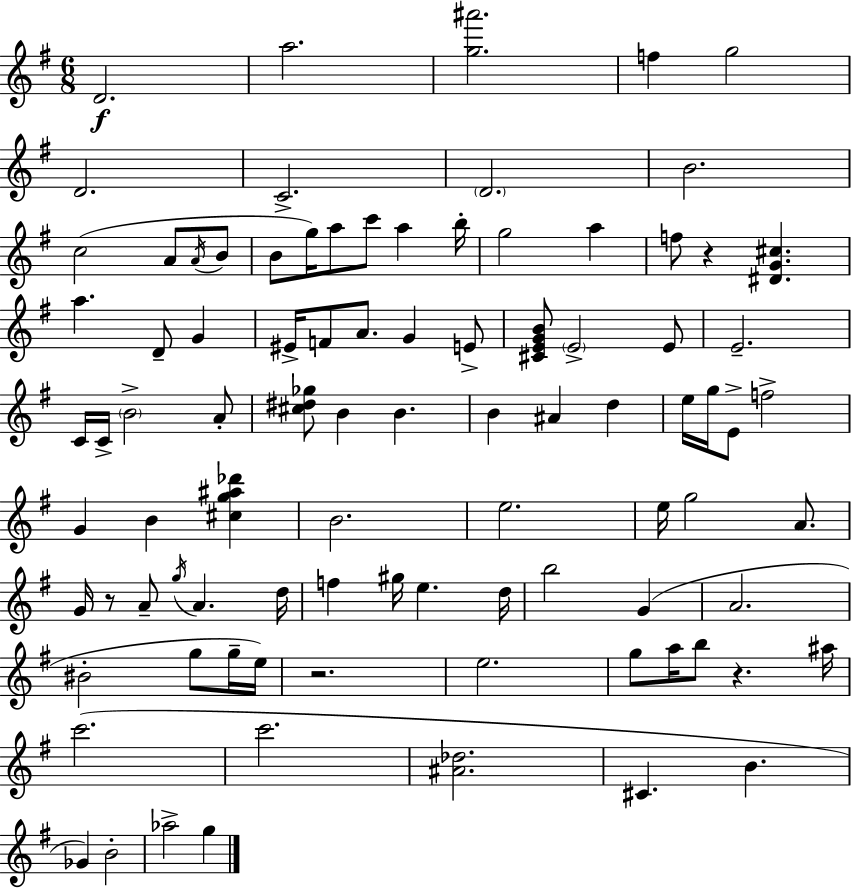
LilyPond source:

{
  \clef treble
  \numericTimeSignature
  \time 6/8
  \key e \minor
  d'2.\f | a''2. | <g'' ais'''>2. | f''4 g''2 | \break d'2. | c'2.-> | \parenthesize d'2. | b'2. | \break c''2( a'8 \acciaccatura { a'16 } b'8 | b'8 g''16) a''8 c'''8 a''4 b''16-. | g''2 a''4 | f''8 r4 <dis' g' cis''>4. | \break a''4. d'8-- g'4 | eis'16-> f'8 a'8. g'4 e'8-> | <cis' e' g' b'>8 \parenthesize e'2-> e'8 | e'2.-- | \break c'16 c'16-> \parenthesize b'2-> a'8-. | <cis'' dis'' ges''>8 b'4 b'4. | b'4 ais'4 d''4 | e''16 g''16 e'8-> f''2-> | \break g'4 b'4 <cis'' g'' ais'' des'''>4 | b'2. | e''2. | e''16 g''2 a'8. | \break g'16 r8 a'8-- \acciaccatura { g''16 } a'4. d''16 | f''4 gis''16 e''4. d''16 | b''2 g'4( | a'2. | \break bis'2-. g''8 g''16-- e''16) | r2. | e''2. | g''8 a''16 b''8 r4. ais''16 | \break c'''2.( | c'''2. | <ais' des''>2. | cis'4. b'4. | \break ges'4) b'2-. | aes''2-> g''4 | \bar "|."
}